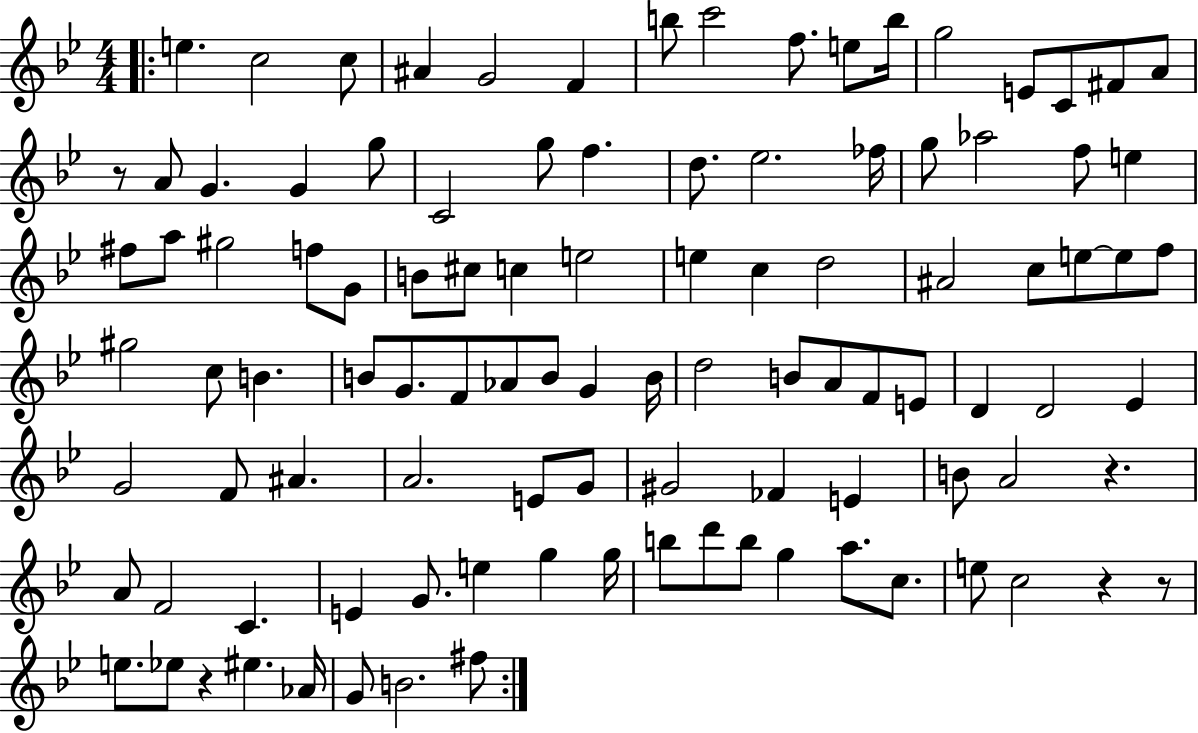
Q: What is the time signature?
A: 4/4